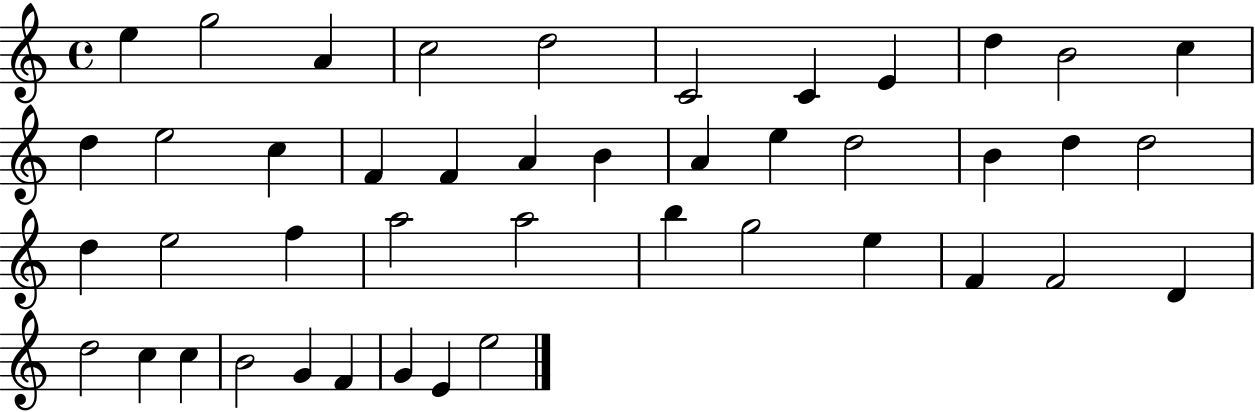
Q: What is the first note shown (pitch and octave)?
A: E5